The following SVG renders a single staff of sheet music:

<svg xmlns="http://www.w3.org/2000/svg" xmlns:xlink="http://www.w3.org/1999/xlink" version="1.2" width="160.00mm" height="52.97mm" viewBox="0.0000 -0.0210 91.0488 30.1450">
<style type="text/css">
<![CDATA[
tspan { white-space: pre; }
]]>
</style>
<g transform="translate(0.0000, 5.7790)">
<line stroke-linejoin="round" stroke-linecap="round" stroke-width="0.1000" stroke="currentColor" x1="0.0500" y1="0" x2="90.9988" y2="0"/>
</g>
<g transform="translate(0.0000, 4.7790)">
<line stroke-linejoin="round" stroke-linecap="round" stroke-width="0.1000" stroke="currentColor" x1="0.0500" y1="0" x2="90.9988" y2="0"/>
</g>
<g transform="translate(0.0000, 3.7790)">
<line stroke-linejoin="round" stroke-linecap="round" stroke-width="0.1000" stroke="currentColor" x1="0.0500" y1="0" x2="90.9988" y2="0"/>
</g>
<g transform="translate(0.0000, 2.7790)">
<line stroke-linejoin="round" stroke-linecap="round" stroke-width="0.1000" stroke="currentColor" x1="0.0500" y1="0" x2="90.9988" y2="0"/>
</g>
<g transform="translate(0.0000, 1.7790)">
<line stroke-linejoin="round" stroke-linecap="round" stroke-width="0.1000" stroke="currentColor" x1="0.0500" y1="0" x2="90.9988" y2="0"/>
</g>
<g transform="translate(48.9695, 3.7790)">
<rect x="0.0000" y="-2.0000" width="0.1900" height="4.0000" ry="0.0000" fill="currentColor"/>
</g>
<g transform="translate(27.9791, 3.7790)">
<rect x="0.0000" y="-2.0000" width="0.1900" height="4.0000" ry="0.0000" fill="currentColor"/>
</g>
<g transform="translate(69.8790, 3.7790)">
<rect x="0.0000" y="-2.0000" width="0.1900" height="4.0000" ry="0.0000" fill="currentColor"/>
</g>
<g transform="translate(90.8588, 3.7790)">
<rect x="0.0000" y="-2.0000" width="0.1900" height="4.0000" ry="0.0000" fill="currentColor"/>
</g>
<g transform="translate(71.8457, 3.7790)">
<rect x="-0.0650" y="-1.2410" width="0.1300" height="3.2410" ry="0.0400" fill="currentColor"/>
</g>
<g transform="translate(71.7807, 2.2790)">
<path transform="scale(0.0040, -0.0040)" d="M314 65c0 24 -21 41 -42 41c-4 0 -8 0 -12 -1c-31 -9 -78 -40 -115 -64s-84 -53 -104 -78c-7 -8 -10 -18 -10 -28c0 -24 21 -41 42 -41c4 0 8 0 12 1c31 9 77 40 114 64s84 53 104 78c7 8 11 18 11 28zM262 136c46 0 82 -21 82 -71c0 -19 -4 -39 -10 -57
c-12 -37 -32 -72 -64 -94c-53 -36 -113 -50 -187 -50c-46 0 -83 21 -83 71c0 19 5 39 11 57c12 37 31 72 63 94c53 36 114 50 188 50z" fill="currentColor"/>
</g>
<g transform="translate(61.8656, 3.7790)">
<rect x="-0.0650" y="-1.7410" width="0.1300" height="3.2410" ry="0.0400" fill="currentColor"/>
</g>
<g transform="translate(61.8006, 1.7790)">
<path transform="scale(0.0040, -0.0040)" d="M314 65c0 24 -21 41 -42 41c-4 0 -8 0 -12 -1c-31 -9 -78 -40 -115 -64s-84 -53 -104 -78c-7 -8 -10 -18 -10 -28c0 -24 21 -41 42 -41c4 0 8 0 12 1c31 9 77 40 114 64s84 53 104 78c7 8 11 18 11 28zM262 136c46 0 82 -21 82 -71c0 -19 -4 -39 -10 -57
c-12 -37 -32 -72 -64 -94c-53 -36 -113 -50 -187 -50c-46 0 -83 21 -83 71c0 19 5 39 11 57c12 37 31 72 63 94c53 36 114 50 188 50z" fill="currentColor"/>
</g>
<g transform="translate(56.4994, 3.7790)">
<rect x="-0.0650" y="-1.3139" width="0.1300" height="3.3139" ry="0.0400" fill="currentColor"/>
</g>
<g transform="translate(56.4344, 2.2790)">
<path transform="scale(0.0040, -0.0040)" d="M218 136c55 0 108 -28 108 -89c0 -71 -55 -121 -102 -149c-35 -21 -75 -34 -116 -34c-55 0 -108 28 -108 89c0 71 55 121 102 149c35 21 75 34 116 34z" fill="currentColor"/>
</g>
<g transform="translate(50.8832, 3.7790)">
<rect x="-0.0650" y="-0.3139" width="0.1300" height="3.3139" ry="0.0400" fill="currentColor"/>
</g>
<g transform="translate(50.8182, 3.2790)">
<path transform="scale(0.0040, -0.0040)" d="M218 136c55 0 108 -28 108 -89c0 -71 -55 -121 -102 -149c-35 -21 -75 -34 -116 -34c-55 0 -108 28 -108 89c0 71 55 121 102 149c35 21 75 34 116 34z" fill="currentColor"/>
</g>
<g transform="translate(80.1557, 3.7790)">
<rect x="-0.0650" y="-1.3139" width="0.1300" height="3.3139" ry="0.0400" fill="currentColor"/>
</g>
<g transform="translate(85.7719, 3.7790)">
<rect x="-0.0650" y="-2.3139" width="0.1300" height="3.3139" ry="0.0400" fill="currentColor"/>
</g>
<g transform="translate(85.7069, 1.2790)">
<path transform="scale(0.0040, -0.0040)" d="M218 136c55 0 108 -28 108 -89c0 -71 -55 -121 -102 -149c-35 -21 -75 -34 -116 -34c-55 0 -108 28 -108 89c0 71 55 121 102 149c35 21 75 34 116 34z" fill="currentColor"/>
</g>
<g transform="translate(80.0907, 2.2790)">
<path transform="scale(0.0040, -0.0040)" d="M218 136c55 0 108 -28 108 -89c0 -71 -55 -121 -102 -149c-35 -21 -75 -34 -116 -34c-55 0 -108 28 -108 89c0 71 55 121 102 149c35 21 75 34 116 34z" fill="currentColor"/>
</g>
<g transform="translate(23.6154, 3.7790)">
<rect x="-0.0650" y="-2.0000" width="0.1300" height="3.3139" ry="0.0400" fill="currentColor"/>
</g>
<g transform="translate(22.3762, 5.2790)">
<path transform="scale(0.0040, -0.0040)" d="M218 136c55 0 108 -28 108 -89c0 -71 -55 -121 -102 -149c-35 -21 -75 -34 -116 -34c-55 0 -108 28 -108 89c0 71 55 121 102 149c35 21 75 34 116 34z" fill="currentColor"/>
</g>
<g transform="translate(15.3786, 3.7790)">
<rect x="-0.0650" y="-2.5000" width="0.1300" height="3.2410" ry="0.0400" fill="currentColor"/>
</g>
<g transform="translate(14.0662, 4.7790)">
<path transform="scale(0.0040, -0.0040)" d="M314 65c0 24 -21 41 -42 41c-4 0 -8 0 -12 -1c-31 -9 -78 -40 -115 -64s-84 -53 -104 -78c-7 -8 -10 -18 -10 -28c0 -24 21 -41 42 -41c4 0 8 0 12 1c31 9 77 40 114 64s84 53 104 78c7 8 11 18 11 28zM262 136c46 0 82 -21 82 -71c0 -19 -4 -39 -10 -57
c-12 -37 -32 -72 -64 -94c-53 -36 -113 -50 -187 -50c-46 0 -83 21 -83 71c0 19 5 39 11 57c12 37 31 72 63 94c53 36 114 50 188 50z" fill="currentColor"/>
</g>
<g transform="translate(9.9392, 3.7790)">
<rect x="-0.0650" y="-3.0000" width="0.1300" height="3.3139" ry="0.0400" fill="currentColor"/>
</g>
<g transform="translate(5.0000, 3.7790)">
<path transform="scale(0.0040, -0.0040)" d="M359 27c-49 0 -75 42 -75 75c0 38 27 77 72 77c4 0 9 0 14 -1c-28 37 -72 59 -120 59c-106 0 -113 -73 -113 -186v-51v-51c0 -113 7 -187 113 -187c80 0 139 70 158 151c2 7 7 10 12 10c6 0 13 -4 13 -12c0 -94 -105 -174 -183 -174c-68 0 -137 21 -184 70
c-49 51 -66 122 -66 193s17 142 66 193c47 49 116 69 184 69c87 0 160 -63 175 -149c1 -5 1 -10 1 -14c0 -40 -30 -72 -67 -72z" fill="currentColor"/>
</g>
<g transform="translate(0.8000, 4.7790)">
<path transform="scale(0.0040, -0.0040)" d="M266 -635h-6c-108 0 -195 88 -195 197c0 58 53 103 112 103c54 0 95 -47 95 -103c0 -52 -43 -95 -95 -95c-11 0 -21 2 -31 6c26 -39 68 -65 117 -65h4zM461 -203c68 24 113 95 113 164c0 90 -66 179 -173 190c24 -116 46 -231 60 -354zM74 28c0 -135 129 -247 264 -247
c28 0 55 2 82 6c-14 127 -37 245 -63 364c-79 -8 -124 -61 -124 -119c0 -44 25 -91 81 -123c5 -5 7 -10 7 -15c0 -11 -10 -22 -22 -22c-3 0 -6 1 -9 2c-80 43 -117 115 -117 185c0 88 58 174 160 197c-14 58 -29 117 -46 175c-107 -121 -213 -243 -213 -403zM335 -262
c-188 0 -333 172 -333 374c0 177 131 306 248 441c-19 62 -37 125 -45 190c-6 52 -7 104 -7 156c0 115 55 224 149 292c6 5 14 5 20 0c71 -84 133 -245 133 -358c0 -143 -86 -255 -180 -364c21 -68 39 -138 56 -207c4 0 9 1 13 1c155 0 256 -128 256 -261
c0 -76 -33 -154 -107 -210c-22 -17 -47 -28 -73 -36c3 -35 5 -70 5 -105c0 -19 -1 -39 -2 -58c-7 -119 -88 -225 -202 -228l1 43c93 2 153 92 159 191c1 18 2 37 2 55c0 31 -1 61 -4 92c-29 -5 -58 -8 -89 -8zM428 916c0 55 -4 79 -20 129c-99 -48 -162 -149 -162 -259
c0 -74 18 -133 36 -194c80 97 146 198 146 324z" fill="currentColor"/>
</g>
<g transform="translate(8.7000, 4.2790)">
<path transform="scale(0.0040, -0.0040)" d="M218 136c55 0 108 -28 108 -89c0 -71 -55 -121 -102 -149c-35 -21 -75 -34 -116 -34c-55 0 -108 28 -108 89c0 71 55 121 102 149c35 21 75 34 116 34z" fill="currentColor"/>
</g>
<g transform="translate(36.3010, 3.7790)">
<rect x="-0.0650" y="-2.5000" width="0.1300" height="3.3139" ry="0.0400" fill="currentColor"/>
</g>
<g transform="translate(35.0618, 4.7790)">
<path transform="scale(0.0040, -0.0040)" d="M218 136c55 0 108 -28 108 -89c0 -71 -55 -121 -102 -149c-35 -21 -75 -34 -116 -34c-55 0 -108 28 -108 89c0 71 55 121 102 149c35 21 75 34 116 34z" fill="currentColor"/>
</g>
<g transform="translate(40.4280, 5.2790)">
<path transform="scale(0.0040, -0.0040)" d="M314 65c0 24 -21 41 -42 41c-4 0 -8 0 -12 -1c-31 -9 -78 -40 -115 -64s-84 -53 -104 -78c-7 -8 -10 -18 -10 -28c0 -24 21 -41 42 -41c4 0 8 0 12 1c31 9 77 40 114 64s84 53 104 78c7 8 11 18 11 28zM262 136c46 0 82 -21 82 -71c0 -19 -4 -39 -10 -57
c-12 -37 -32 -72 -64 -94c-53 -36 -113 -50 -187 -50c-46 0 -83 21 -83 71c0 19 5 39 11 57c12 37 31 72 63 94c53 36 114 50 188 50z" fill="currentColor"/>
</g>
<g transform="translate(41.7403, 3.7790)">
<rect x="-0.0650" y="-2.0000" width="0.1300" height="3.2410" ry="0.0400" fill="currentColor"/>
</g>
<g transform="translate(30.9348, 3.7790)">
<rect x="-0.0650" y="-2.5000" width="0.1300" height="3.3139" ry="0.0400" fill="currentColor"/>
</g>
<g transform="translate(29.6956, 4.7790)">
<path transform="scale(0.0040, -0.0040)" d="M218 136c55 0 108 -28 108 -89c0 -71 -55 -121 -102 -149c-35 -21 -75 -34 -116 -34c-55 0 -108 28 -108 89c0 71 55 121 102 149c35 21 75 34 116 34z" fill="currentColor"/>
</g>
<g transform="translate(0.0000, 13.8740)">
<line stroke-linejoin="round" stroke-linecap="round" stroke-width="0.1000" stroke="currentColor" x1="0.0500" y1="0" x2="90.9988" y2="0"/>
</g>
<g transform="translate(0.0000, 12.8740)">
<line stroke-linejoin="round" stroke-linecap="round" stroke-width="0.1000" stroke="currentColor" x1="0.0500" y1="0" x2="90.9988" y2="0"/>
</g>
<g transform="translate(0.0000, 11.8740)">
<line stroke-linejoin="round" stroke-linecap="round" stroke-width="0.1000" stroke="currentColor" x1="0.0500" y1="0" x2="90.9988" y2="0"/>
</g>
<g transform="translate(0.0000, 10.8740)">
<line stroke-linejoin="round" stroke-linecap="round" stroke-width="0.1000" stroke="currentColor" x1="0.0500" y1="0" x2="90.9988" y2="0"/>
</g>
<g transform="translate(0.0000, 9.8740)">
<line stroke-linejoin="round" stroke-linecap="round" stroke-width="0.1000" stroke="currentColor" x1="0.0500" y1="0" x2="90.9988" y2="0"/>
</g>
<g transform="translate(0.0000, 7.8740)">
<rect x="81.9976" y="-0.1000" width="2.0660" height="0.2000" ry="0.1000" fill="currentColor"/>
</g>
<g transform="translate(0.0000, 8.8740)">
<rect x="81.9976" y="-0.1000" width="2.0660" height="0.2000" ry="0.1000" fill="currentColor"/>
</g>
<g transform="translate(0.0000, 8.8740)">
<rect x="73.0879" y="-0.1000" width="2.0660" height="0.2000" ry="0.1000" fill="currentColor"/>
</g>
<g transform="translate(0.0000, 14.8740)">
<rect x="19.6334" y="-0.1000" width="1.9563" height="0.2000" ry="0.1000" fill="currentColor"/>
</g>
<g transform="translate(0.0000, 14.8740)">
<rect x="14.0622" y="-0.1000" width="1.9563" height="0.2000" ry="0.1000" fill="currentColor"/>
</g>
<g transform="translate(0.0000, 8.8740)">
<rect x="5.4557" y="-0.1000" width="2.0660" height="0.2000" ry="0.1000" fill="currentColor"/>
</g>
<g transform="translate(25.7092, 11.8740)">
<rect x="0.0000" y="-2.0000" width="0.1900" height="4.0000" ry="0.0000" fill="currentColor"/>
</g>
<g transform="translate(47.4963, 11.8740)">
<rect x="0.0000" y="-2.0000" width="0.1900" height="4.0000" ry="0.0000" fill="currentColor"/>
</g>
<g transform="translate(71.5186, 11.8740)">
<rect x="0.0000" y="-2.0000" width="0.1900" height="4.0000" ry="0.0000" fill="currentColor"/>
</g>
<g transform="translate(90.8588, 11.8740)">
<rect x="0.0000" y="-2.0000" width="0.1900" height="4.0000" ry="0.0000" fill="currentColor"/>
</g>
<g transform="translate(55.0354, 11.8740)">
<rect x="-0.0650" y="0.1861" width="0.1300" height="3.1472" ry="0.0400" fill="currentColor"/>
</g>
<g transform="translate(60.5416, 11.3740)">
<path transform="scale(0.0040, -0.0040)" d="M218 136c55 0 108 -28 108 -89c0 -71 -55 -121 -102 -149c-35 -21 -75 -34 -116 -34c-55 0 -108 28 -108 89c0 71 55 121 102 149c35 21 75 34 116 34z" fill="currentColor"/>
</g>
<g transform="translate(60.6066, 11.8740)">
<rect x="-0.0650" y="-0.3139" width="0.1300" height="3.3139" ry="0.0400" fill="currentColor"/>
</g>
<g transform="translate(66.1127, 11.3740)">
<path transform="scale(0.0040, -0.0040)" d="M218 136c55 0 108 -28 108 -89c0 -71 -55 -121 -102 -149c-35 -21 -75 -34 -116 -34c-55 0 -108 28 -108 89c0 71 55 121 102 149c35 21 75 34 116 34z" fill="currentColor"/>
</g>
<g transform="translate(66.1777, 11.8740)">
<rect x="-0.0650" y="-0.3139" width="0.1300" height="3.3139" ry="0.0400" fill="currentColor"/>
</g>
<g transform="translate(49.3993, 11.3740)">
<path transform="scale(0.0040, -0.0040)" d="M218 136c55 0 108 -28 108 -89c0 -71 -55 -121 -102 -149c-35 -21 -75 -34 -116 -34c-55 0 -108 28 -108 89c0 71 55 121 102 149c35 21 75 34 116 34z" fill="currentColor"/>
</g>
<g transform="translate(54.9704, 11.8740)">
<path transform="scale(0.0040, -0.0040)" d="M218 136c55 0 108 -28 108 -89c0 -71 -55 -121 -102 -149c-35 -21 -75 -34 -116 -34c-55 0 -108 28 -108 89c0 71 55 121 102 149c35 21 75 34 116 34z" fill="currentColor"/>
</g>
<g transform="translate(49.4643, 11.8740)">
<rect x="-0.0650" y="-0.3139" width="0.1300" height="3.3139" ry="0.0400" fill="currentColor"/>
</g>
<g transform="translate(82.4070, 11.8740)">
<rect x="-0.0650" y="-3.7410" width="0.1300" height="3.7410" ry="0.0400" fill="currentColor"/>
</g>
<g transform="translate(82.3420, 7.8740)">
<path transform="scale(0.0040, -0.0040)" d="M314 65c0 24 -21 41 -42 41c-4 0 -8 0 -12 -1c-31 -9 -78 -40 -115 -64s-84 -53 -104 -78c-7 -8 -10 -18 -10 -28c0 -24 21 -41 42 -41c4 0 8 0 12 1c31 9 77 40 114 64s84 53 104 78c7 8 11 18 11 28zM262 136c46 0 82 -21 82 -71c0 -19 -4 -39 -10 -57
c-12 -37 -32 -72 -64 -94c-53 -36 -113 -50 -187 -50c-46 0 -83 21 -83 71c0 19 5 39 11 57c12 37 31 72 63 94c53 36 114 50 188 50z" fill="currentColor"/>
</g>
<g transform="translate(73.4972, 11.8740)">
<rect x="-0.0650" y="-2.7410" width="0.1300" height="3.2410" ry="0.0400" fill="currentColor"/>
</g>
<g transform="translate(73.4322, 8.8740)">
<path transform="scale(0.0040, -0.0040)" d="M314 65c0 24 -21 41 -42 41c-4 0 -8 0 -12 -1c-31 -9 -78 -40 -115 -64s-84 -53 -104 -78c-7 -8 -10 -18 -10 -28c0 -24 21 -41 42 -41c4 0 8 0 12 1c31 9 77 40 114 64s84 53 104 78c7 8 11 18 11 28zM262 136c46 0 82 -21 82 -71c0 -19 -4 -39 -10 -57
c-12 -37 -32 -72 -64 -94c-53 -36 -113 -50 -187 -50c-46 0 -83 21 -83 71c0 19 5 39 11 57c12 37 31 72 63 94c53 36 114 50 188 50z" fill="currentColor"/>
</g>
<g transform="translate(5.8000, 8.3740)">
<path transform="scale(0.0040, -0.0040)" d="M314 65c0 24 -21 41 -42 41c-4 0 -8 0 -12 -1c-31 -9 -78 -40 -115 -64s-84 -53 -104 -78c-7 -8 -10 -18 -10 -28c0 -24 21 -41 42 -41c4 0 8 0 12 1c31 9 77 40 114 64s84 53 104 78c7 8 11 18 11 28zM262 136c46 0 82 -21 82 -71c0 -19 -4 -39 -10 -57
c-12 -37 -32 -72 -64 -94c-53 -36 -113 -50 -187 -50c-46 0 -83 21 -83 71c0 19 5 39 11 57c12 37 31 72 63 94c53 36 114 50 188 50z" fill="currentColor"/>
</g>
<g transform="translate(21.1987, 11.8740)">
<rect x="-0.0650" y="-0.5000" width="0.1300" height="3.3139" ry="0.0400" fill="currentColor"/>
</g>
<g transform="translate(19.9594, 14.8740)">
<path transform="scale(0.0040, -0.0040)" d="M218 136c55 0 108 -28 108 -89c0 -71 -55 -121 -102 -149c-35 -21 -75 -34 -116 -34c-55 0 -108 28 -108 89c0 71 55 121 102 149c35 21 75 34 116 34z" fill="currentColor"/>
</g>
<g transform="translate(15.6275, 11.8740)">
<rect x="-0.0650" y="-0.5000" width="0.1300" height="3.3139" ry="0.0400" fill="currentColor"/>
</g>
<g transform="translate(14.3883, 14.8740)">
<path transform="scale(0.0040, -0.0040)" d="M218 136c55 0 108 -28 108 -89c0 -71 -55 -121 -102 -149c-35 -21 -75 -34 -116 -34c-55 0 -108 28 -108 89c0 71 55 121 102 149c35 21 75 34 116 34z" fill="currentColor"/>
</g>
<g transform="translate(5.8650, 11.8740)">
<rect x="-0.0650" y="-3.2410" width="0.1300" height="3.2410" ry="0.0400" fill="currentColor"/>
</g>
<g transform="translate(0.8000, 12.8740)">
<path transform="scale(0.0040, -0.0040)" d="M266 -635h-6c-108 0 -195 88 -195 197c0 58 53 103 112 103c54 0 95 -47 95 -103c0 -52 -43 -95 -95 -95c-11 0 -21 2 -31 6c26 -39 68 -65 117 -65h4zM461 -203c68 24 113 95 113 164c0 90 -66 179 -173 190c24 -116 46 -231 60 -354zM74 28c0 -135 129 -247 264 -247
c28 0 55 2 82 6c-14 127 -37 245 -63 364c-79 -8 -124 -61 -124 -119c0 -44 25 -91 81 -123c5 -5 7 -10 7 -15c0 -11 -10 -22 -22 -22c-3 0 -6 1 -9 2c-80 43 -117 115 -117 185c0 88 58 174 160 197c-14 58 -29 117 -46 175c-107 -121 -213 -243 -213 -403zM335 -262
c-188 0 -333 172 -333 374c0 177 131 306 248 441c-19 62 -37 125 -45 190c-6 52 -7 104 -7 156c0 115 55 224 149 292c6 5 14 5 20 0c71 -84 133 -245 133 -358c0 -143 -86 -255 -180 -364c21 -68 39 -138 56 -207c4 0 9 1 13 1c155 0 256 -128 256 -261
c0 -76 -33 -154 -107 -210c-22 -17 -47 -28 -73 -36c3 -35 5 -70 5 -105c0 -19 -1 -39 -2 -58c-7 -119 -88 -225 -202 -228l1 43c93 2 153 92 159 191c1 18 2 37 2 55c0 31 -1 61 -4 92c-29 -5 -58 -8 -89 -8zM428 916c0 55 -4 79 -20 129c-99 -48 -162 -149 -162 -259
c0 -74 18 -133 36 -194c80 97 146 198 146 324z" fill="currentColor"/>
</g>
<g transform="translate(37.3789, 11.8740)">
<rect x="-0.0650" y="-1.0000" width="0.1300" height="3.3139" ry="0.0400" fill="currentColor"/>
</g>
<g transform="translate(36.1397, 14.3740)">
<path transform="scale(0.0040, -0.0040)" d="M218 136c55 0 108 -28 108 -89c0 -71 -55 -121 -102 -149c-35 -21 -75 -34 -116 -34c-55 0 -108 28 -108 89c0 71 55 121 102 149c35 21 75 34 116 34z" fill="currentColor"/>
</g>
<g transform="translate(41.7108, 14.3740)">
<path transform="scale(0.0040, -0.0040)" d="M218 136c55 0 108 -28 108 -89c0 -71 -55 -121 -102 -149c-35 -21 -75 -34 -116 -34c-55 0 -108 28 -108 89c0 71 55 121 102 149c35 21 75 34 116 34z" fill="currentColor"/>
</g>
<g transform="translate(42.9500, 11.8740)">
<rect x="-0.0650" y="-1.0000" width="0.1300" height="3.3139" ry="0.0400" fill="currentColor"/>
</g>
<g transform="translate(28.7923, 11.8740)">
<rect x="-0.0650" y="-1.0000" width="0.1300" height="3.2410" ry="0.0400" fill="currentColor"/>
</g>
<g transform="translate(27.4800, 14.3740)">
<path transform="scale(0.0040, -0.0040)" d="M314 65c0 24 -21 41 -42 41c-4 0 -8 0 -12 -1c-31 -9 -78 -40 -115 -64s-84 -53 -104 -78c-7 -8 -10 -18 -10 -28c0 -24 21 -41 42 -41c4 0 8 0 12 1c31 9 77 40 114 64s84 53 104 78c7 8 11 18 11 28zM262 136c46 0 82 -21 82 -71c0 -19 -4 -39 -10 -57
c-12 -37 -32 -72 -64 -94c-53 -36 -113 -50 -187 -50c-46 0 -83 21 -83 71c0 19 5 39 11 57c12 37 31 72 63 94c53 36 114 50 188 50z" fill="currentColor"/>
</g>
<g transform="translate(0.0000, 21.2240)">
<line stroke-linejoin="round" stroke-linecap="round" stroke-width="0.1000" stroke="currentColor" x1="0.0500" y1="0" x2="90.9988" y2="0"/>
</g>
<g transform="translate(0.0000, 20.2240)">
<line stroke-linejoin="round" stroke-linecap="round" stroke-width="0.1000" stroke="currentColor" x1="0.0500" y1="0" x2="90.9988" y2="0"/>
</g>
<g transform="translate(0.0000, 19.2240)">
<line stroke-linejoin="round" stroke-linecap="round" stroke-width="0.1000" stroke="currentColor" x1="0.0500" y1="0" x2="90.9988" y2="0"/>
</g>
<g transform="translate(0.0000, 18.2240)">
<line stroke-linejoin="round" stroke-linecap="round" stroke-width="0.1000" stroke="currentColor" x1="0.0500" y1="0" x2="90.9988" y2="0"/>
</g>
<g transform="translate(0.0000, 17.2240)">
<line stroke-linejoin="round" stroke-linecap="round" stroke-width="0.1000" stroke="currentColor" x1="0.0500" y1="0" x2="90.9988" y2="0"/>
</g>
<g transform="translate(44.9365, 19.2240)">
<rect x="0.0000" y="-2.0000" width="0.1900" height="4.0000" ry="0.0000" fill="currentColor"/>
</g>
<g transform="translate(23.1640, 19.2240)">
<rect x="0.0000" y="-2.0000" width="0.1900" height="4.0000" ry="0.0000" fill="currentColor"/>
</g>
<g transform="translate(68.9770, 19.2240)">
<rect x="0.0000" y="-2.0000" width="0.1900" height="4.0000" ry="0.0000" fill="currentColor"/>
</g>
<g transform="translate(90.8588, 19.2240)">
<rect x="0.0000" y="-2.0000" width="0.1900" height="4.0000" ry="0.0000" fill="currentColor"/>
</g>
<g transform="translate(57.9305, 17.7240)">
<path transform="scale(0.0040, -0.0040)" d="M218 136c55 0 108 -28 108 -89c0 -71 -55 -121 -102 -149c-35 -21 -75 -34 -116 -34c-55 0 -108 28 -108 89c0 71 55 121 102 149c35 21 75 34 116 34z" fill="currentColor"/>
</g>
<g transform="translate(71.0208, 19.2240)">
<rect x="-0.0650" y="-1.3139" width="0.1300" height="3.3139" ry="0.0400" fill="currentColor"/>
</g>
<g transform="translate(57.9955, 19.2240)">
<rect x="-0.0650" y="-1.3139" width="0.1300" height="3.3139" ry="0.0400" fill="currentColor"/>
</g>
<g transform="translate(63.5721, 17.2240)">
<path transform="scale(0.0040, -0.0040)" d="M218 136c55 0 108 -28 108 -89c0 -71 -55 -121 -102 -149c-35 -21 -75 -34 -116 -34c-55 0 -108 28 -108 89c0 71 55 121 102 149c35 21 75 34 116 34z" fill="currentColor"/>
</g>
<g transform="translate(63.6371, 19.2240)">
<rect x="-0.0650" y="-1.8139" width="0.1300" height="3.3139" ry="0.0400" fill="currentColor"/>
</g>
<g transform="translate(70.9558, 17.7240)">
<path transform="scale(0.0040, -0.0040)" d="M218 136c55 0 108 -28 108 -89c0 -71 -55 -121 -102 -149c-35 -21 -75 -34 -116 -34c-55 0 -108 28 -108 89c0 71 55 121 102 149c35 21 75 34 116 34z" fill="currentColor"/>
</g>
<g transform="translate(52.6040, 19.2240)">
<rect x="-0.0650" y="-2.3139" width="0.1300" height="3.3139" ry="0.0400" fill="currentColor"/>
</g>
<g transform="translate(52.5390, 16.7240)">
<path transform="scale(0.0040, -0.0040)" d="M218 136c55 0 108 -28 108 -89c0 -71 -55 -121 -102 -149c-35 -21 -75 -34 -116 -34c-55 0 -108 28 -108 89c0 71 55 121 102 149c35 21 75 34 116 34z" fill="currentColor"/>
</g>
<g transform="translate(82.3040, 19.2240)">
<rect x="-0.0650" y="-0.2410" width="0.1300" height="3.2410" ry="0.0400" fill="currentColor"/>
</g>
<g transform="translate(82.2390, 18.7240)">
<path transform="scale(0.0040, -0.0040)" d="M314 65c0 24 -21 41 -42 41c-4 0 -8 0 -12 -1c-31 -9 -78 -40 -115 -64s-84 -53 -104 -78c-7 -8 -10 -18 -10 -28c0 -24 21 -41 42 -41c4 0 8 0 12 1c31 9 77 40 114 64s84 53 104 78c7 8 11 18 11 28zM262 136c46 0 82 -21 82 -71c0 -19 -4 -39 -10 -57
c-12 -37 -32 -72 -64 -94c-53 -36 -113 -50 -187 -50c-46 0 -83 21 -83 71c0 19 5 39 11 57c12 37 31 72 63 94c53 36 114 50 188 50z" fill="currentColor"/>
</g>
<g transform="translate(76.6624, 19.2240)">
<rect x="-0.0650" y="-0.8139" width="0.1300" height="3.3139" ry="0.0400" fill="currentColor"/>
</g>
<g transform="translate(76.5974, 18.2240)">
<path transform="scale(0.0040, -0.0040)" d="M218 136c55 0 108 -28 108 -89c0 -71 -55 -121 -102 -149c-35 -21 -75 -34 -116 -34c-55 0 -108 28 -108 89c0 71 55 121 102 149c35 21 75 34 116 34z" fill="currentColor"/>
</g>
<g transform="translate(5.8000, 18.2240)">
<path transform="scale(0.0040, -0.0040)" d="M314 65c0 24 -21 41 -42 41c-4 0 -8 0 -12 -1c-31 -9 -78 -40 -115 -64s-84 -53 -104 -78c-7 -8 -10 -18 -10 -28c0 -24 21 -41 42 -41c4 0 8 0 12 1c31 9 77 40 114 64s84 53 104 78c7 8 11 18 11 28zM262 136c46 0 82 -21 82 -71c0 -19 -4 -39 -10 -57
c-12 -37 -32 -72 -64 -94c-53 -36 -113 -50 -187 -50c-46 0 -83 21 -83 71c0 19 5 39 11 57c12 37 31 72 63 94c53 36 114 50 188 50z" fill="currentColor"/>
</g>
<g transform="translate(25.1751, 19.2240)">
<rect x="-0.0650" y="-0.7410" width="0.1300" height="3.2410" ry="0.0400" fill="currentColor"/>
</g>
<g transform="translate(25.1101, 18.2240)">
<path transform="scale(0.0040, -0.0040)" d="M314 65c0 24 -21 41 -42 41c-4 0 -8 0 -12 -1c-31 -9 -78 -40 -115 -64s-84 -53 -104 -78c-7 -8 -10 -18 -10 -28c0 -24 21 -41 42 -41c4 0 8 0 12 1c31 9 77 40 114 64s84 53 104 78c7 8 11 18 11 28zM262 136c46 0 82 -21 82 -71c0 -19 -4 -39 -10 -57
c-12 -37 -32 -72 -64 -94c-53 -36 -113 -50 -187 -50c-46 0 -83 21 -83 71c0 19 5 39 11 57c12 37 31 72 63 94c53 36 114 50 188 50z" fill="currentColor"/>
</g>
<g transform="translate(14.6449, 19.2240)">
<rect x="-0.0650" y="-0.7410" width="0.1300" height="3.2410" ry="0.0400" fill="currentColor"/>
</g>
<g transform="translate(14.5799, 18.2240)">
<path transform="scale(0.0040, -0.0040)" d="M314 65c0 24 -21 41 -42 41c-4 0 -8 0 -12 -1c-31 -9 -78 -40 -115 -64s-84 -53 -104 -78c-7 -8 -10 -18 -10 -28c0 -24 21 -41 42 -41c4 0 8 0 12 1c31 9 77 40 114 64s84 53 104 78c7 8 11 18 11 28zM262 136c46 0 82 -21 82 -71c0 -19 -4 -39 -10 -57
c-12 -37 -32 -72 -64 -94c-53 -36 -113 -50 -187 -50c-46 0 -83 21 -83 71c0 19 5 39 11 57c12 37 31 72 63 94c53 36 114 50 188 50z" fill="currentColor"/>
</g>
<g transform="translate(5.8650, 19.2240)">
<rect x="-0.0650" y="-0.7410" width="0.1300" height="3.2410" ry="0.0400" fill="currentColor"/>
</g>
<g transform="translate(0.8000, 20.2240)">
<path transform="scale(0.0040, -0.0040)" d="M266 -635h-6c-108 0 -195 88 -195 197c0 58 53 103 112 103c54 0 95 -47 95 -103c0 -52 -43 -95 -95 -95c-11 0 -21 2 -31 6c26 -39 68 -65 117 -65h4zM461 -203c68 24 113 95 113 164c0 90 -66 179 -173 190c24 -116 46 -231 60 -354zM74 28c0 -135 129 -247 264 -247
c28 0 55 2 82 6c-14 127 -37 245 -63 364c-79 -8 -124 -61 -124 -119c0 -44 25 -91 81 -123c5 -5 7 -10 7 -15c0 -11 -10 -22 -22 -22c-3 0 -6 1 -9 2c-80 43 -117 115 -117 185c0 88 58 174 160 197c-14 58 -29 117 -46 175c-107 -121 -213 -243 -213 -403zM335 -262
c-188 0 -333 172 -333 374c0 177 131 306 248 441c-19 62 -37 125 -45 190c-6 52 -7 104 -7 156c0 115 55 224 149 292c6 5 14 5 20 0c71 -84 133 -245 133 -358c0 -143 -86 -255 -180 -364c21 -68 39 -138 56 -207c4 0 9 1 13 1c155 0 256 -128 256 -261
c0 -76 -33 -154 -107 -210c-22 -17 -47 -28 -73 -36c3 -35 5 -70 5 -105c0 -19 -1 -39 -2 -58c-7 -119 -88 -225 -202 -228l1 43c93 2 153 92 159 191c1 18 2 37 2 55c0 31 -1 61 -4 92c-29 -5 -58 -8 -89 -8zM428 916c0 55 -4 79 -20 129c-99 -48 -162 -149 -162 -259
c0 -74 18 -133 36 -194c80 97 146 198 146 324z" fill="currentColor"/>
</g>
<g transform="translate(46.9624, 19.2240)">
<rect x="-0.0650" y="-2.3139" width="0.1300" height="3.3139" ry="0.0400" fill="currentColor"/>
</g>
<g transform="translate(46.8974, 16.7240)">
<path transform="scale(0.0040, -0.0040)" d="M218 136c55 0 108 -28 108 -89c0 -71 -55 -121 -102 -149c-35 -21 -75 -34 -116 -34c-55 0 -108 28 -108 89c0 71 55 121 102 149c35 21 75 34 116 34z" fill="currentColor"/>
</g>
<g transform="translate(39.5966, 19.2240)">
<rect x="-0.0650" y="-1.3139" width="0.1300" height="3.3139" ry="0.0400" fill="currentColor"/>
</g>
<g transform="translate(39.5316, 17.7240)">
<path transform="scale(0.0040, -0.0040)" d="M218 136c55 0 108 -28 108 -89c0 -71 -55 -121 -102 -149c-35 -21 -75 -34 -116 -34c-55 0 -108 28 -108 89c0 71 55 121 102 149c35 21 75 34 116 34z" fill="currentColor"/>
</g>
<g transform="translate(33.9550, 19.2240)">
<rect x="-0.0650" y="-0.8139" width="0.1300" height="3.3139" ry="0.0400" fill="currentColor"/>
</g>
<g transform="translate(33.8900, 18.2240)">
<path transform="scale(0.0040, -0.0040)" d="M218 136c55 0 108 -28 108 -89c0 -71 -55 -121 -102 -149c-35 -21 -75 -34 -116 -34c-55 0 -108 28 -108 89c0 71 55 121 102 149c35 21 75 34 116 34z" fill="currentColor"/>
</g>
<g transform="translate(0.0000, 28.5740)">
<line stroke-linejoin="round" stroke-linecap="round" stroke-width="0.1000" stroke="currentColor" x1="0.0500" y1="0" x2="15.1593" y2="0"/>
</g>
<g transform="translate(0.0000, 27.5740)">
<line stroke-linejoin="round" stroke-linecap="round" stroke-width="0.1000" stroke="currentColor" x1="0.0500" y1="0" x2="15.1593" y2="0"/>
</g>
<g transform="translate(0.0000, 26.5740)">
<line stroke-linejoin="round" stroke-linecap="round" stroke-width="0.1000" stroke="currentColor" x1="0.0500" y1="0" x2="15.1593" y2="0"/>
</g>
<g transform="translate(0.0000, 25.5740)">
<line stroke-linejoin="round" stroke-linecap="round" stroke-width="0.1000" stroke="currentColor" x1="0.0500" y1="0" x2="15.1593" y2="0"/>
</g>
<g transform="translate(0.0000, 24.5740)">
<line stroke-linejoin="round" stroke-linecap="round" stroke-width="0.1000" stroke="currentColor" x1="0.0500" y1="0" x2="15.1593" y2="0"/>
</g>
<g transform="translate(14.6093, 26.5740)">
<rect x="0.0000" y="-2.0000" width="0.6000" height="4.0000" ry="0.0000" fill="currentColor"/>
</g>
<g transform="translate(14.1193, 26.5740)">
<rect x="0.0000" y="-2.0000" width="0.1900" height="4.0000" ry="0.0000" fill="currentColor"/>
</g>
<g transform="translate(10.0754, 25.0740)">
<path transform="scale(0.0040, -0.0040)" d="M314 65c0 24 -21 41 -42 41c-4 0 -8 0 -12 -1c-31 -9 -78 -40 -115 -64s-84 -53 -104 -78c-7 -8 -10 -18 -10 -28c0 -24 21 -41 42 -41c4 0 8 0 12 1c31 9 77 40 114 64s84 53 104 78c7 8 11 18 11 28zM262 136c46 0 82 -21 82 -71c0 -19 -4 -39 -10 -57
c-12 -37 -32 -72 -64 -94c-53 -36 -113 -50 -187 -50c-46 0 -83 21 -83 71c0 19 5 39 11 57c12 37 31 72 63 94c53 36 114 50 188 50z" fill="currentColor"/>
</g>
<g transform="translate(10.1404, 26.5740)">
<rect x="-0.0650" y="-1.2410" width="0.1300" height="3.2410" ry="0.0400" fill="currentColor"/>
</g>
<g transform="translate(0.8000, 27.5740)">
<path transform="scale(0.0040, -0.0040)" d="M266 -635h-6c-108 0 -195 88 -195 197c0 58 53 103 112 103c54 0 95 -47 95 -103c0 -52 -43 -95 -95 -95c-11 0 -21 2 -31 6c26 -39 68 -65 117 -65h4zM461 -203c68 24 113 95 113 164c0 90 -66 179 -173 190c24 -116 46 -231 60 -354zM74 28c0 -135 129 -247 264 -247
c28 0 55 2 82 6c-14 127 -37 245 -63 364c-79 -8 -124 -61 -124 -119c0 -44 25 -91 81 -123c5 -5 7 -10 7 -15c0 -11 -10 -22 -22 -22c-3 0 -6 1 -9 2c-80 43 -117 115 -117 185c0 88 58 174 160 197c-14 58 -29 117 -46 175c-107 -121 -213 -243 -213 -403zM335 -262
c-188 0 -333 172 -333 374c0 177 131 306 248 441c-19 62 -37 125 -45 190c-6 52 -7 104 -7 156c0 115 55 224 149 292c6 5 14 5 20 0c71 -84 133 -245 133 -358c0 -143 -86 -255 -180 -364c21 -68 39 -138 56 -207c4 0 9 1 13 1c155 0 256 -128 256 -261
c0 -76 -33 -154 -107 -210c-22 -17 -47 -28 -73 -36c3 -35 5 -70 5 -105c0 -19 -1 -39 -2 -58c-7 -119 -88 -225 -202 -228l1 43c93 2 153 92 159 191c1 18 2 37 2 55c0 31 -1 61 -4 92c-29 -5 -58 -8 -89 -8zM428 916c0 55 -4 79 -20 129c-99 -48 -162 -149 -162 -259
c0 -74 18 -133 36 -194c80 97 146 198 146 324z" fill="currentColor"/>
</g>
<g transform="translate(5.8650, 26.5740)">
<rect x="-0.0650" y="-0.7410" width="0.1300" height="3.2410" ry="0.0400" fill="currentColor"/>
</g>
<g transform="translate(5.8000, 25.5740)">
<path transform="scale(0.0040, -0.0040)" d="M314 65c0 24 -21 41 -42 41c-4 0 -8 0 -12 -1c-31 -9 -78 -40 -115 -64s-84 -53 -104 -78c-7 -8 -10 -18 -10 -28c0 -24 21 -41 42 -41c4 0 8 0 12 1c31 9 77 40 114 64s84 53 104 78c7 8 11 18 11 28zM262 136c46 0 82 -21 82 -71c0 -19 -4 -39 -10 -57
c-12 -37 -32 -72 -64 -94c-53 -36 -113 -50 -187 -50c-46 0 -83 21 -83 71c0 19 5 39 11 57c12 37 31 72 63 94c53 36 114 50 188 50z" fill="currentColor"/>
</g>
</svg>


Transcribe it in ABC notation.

X:1
T:
M:C
L:1/8
K:C
A2 G4 F2 | G2 G2 F4 | c2 e2 f4 | e4 e2 g2 |
b4 C2 C2 | D4 D2 D2 | c2 B2 c2 c2 | a4 c'4 |
d4 d4 | d4 d2 e2 | g2 g2 e2 f2 | e2 d2 c4 |
d4 e4 |]